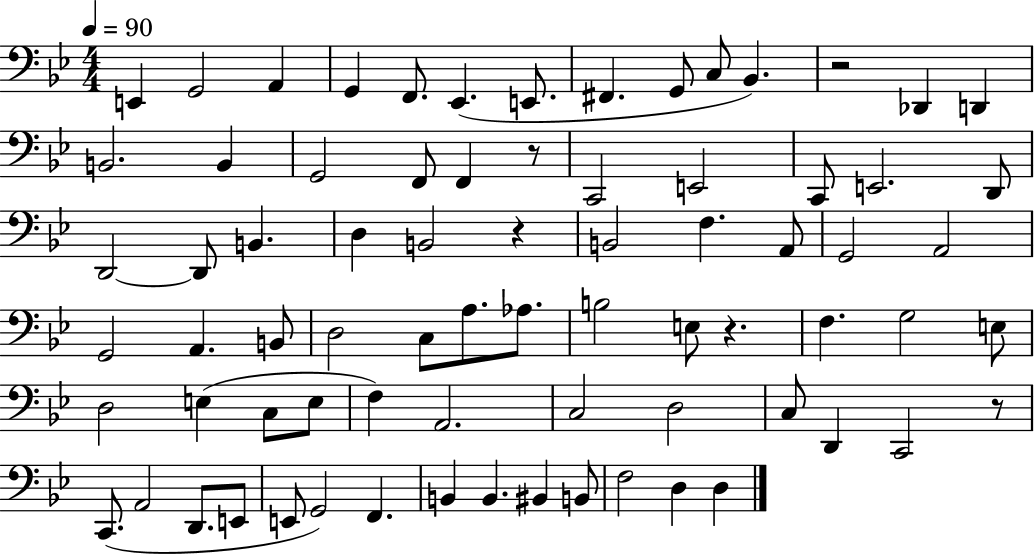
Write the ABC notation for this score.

X:1
T:
M:4/4
L:1/8
Q:1/4=90
K:Bb clef=bass
=E,,2 G,,4 A,,2 | G,,2 F,,3/2 (E,,3 =E,,3/2 | ^F,,3 G,, C, B,,3) | z4 _D,,2 =D,,2 |
=B,,6 =B,,2 | G,,4 F,, F,,2 z | C,,4 =E,,4 | C,, =E,,6 D,, |
D,,4- D,, =B,,3 | D,2 =B,,4 z2 | =B,,4 F,3 A,, | G,,4 A,,4 |
G,,4 A,,3 =B,, | D,4 C, A,3/2 _A,3/2 | =B,4 =E, z3 | F,3 G,4 =E, |
D,4 (=E,2 C, =E, | F,2) A,,6 | C,4 D,4 | C, D,,2 C,,4 z |
(C,,3/2 A,,4 D,,3/2 =E,, | =E,, G,,4) F,,3 | =B,,2 =B,,3 ^B,,2 =B,, | F,4 D,2 D,2 |]